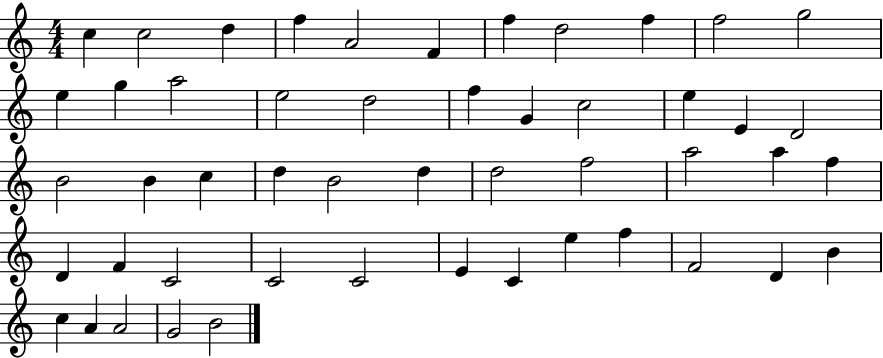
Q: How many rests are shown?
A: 0